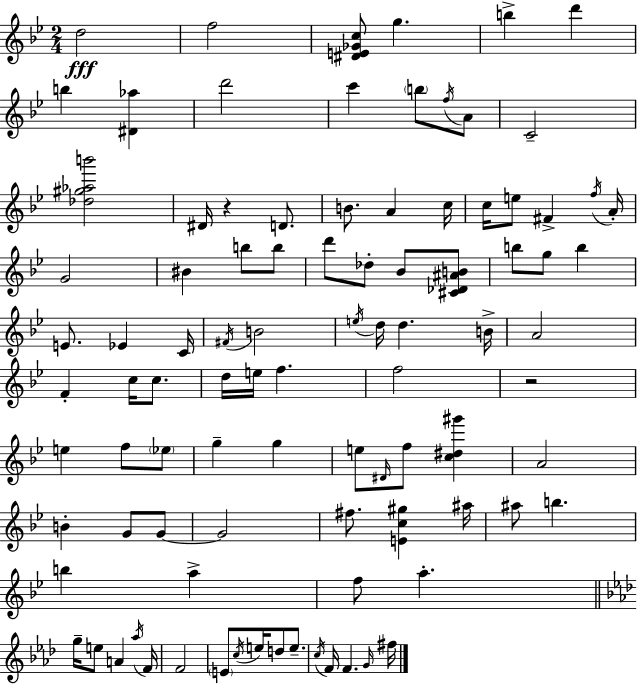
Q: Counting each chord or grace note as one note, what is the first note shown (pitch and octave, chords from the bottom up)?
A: D5